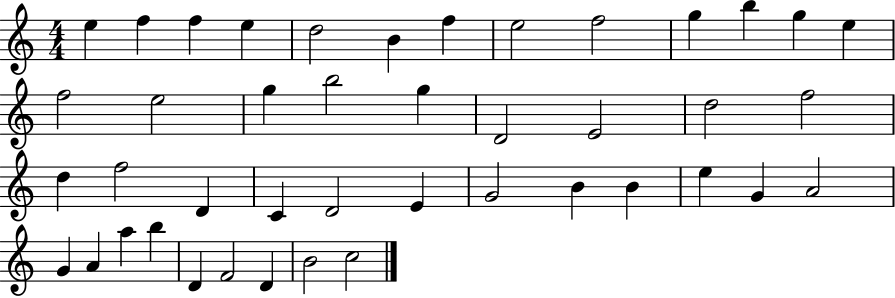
X:1
T:
M:4/4
L:1/8
K:C
e2 f2 f2 e2 | d4 B2 f2 | e4 f4 | g2 b2 g2 e2 |
f4 e4 | g2 b4 g2 | D4 E4 | d4 f4 |
d2 f4 D2 | C2 D4 E2 | G4 B2 B2 | e2 G2 A4 |
G2 A2 a2 b2 | D2 F4 D2 | B4 c4 |]